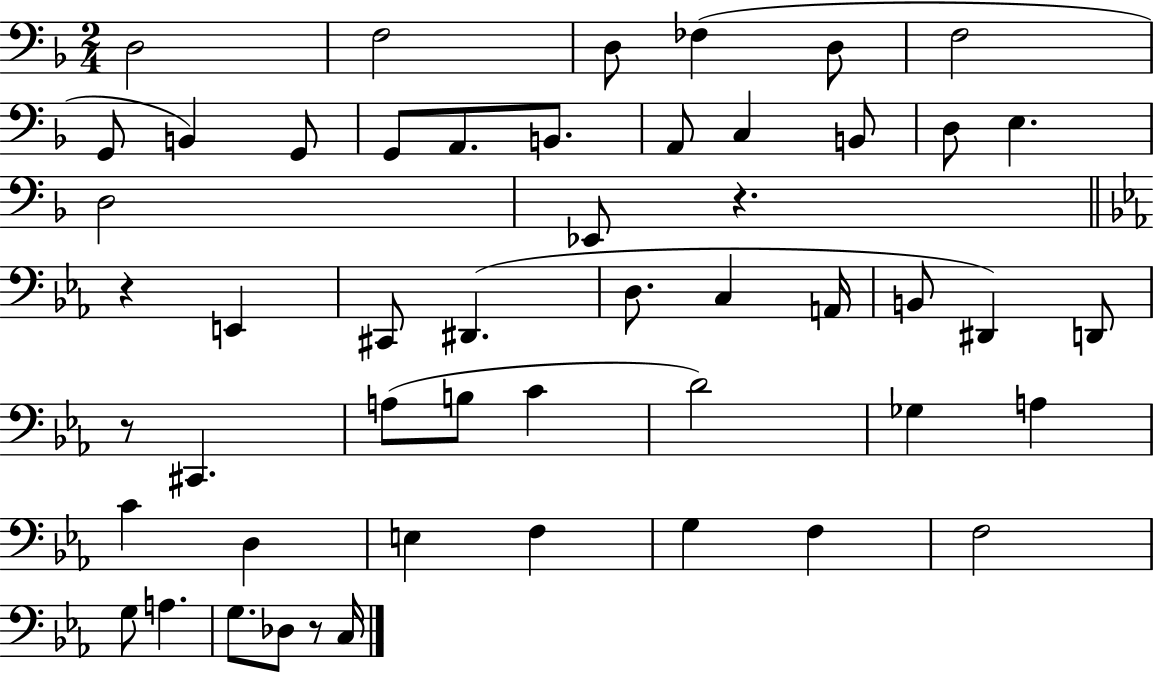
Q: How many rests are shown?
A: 4